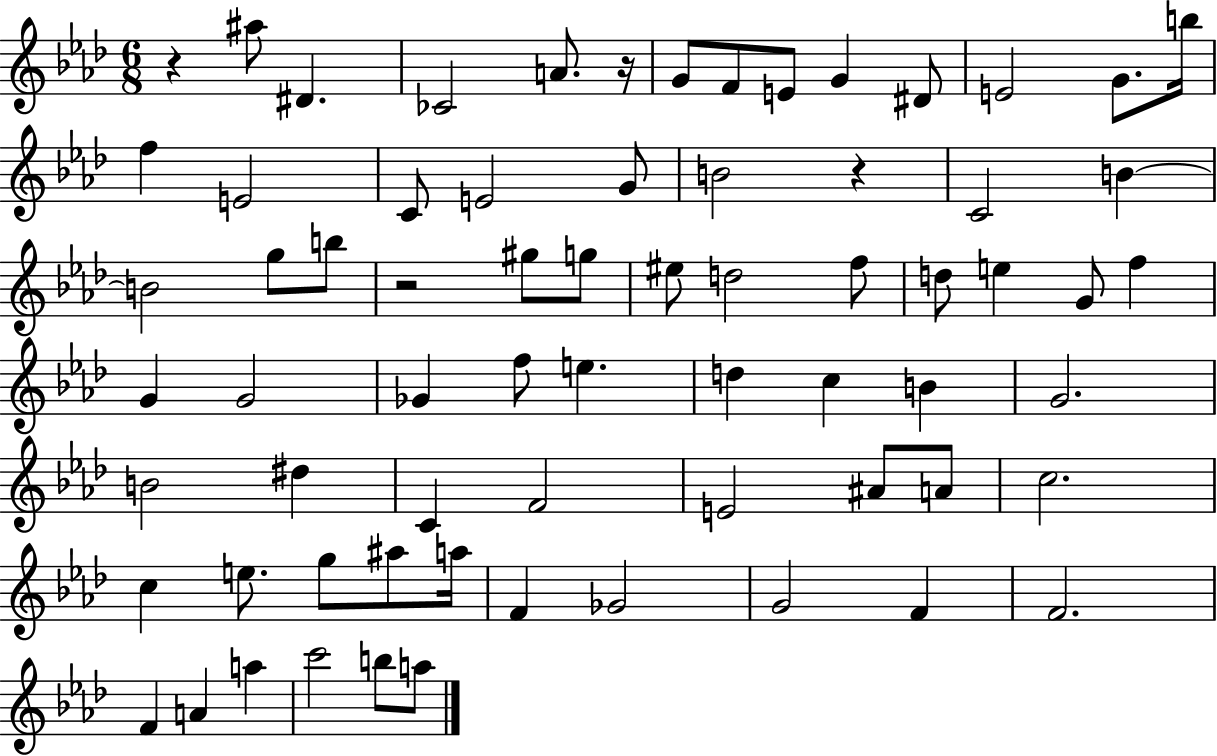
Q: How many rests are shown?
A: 4